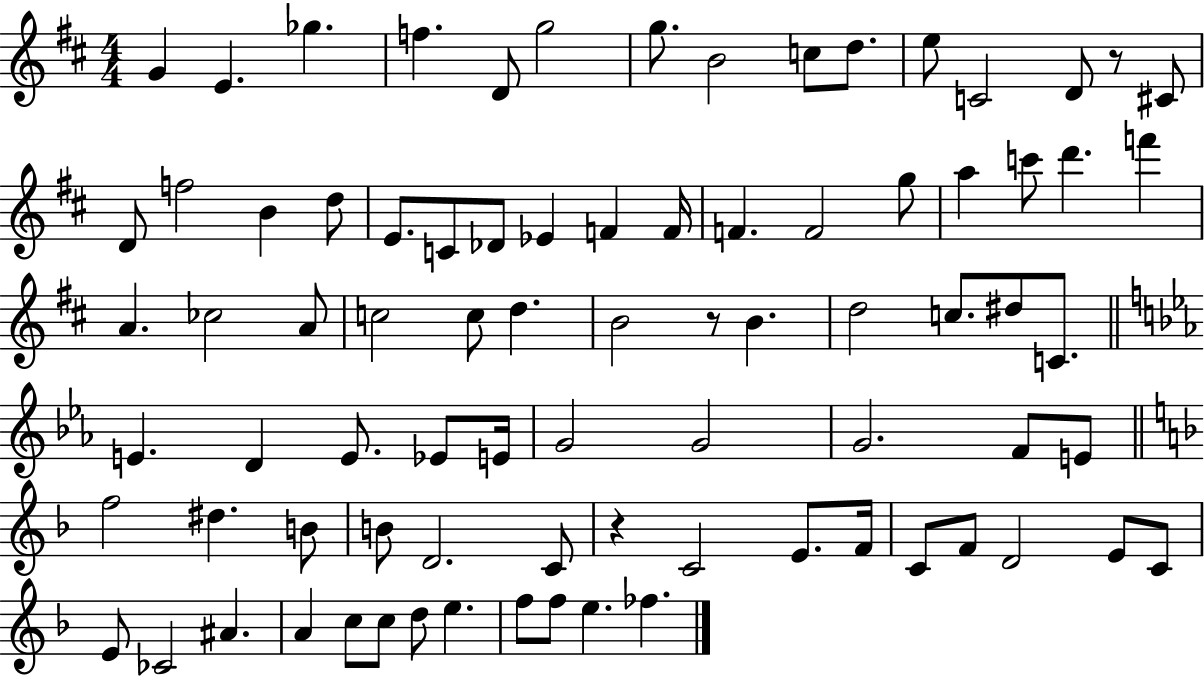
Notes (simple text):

G4/q E4/q. Gb5/q. F5/q. D4/e G5/h G5/e. B4/h C5/e D5/e. E5/e C4/h D4/e R/e C#4/e D4/e F5/h B4/q D5/e E4/e. C4/e Db4/e Eb4/q F4/q F4/s F4/q. F4/h G5/e A5/q C6/e D6/q. F6/q A4/q. Cb5/h A4/e C5/h C5/e D5/q. B4/h R/e B4/q. D5/h C5/e. D#5/e C4/e. E4/q. D4/q E4/e. Eb4/e E4/s G4/h G4/h G4/h. F4/e E4/e F5/h D#5/q. B4/e B4/e D4/h. C4/e R/q C4/h E4/e. F4/s C4/e F4/e D4/h E4/e C4/e E4/e Cb4/h A#4/q. A4/q C5/e C5/e D5/e E5/q. F5/e F5/e E5/q. Fb5/q.